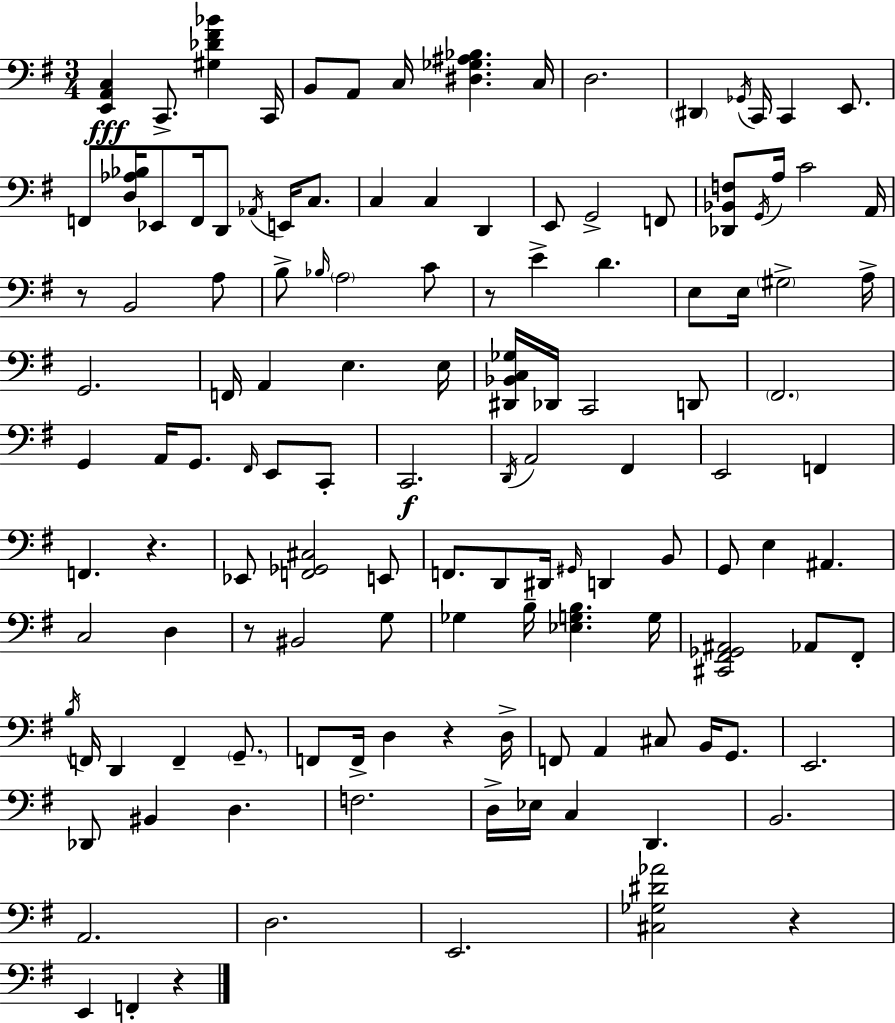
{
  \clef bass
  \numericTimeSignature
  \time 3/4
  \key g \major
  <e, a, c>4\fff c,8.-> <gis des' fis' bes'>4 c,16 | b,8 a,8 c16 <dis ges ais bes>4. c16 | d2. | \parenthesize dis,4 \acciaccatura { ges,16 } c,16 c,4 e,8. | \break f,8 <d aes bes>16 ees,8 f,16 d,8 \acciaccatura { aes,16 } e,16 c8. | c4 c4 d,4 | e,8 g,2-> f,8 | <des, bes, f>8 \acciaccatura { g,16 } a16 c'2 a,16 | \break r8 b,2 a8 | b8-> \grace { bes16 } \parenthesize a2 c'8 | r8 e'4-> d'4. | e8 e16 \parenthesize gis2-> a16-> | \break g,2. | f,16 a,4 e4. e16 | <dis, bes, c ges>16 des,16 c,2 d,8 | \parenthesize fis,2. | \break g,4 a,16 g,8. \grace { fis,16 } e,8 c,8-. | c,2.\f | \acciaccatura { d,16 } a,2 fis,4 | e,2 f,4 | \break f,4. r4. | ees,8 <f, ges, cis>2 e,8 | f,8. d,8 dis,16 \grace { gis,16 } d,4 b,8 | g,8 e4 ais,4. | \break c2 d4 | r8 bis,2 g8 | ges4 b16-- <ees g b>4. g16 | <cis, fis, ges, ais,>2 aes,8 fis,8-. | \break \acciaccatura { b16 } f,16 d,4 f,4-- \parenthesize g,8.-- | f,8 f,16-> d4 r4 d16-> | f,8 a,4 cis8 b,16 g,8. | e,2. | \break des,8 bis,4 d4. | f2. | d16-> ees16 c4 d,4. | b,2. | \break a,2. | d2. | e,2. | <cis ges dis' aes'>2 r4 | \break e,4 f,4-. r4 | \bar "|."
}